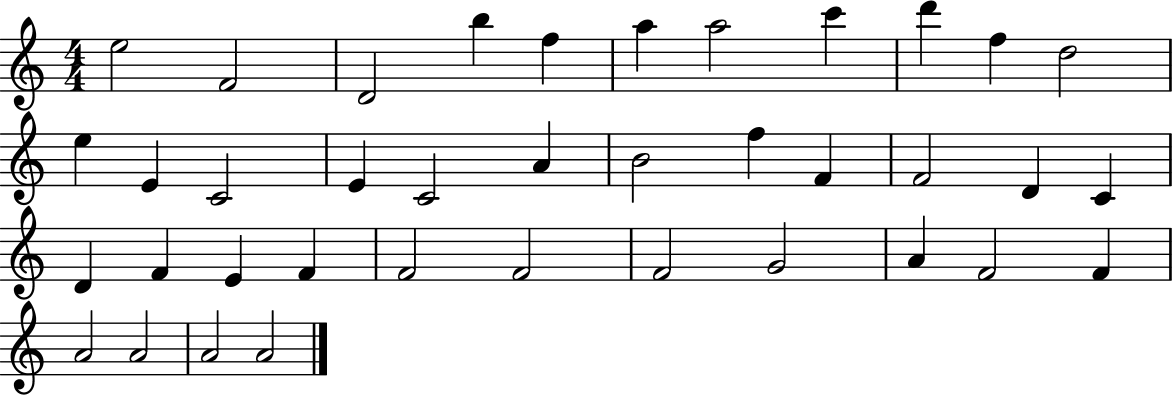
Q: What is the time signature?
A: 4/4